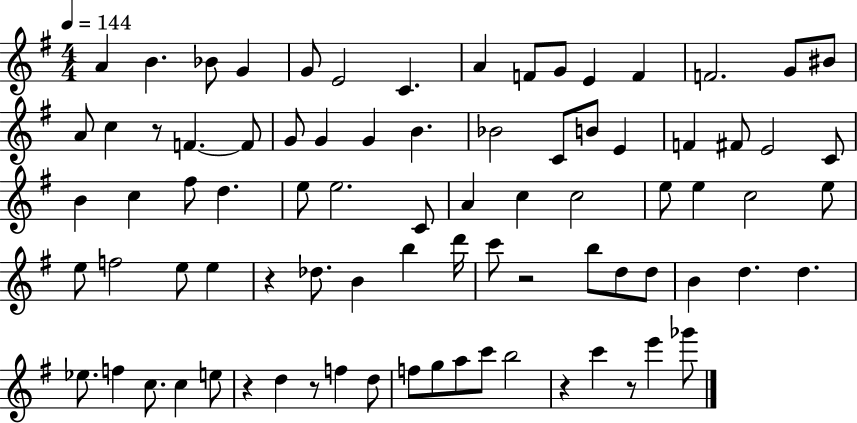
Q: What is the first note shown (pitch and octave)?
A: A4